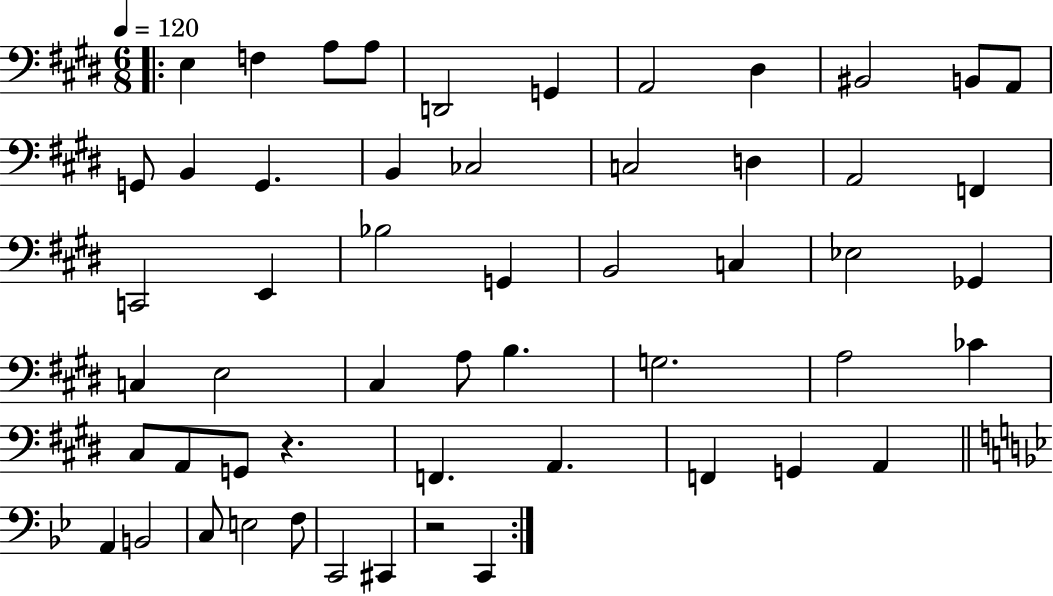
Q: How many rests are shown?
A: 2